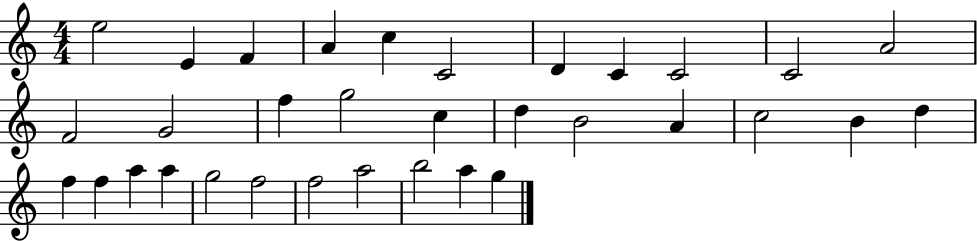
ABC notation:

X:1
T:
M:4/4
L:1/8
K:C
e4 E2 F2 | A2 c2 C4 | D2 C2 C4 | C4 A4 |
F4 G4 | f2 g4 c2 | d2 B4 A2 | c4 B2 d2 |
f2 f2 a2 a2 | g4 f4 | f4 a4 | b4 a2 g2 |]